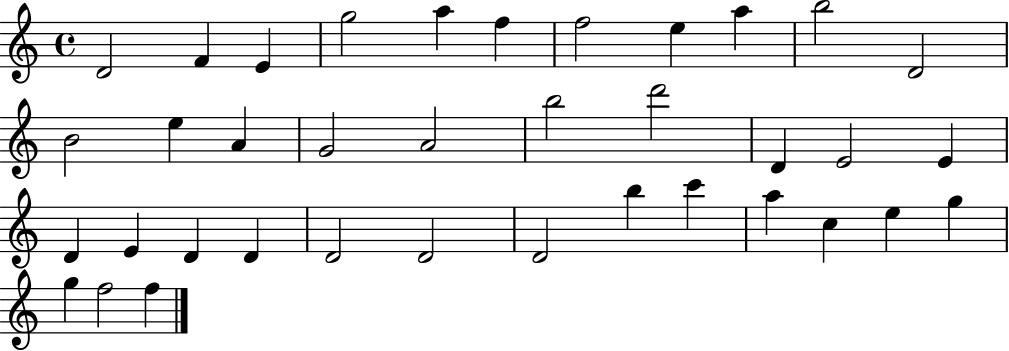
D4/h F4/q E4/q G5/h A5/q F5/q F5/h E5/q A5/q B5/h D4/h B4/h E5/q A4/q G4/h A4/h B5/h D6/h D4/q E4/h E4/q D4/q E4/q D4/q D4/q D4/h D4/h D4/h B5/q C6/q A5/q C5/q E5/q G5/q G5/q F5/h F5/q